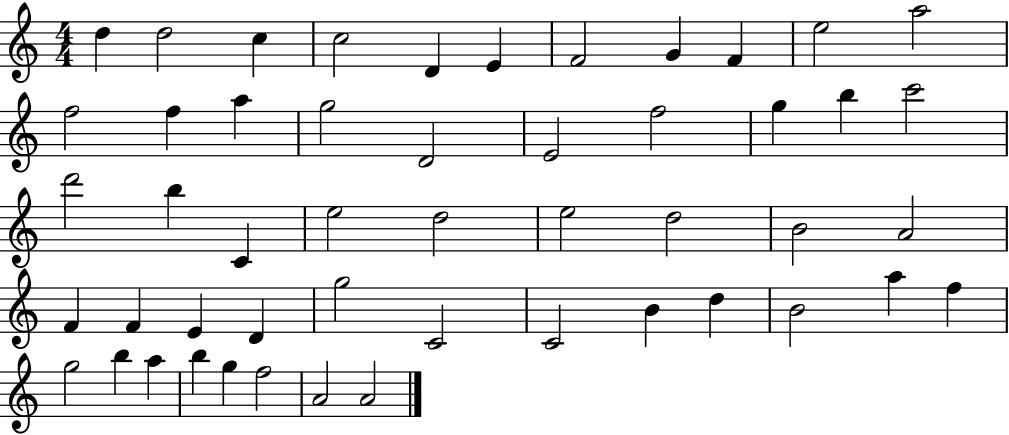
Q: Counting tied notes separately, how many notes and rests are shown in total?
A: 50